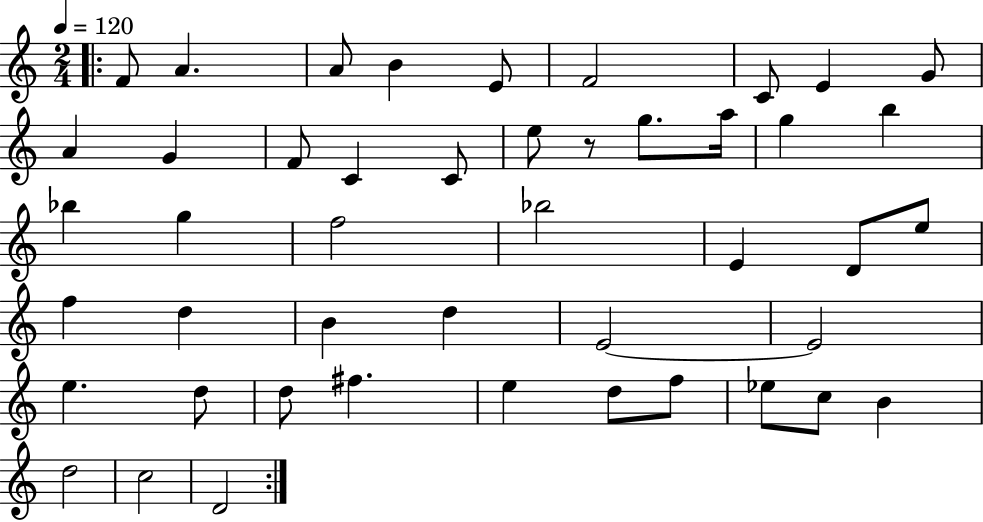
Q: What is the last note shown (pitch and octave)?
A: D4